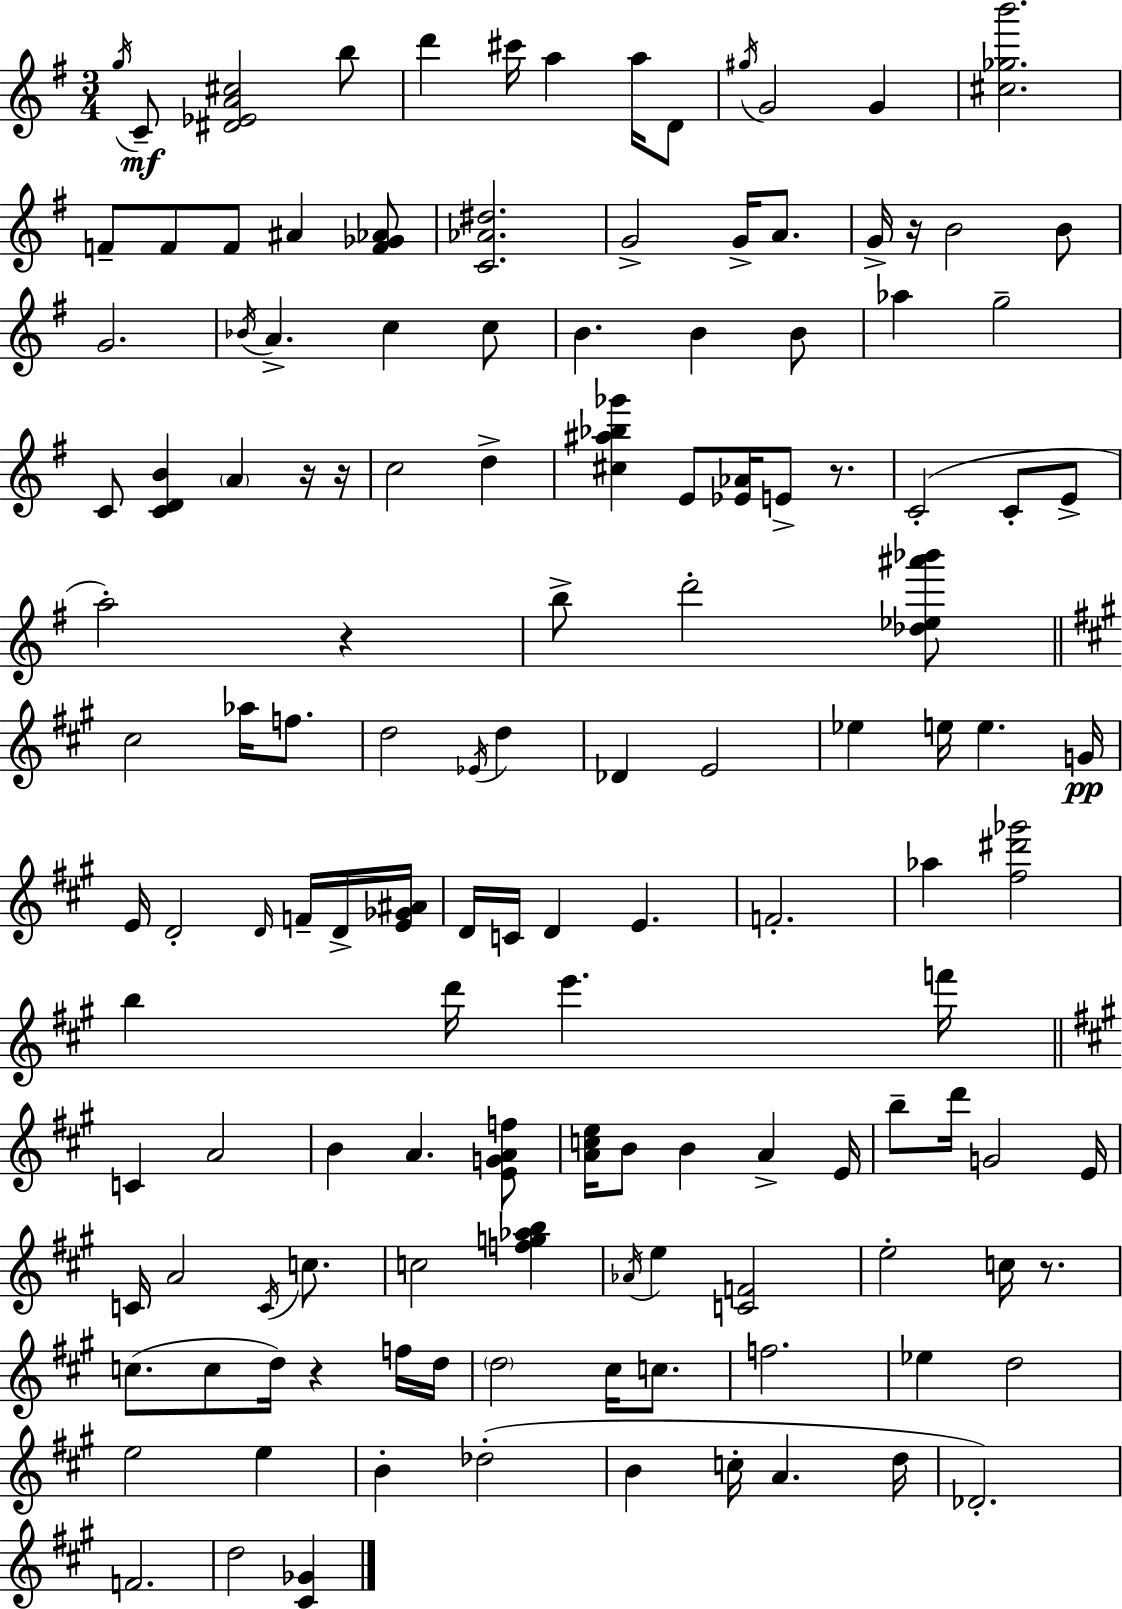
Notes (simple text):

{G5/s} C4/e [D#4,Eb4,A4,C#5]/h B5/e D6/q C#6/s A5/q A5/s D4/e {G#5/s} G4/h G4/q [C#5,Gb5,B6]/h. F4/e F4/e F4/e A#4/q [F4,Gb4,Ab4]/e [C4,Ab4,D#5]/h. G4/h G4/s A4/e. G4/s R/s B4/h B4/e G4/h. {Bb4/s} A4/q. C5/q C5/e B4/q. B4/q B4/e Ab5/q G5/h C4/e [C4,D4,B4]/q A4/q R/s R/s C5/h D5/q [C#5,A#5,Bb5,Gb6]/q E4/e [Eb4,Ab4]/s E4/e R/e. C4/h C4/e E4/e A5/h R/q B5/e D6/h [Db5,Eb5,A#6,Bb6]/e C#5/h Ab5/s F5/e. D5/h {Eb4/s} D5/q Db4/q E4/h Eb5/q E5/s E5/q. G4/s E4/s D4/h {D4/s} F4/s D4/s [E4,Gb4,A#4]/s D4/s C4/s D4/q E4/q. F4/h. Ab5/q [F#5,D#6,Gb6]/h B5/q D6/s E6/q. F6/s C4/q A4/h B4/q A4/q. [E4,G4,A4,F5]/e [A4,C5,E5]/s B4/e B4/q A4/q E4/s B5/e D6/s G4/h E4/s C4/s A4/h {C4/s} C5/e. C5/h [F5,G5,Ab5,B5]/q {Ab4/s} E5/q [C4,F4]/h E5/h C5/s R/e. C5/e. C5/e D5/s R/q F5/s D5/s D5/h C#5/s C5/e. F5/h. Eb5/q D5/h E5/h E5/q B4/q Db5/h B4/q C5/s A4/q. D5/s Db4/h. F4/h. D5/h [C#4,Gb4]/q